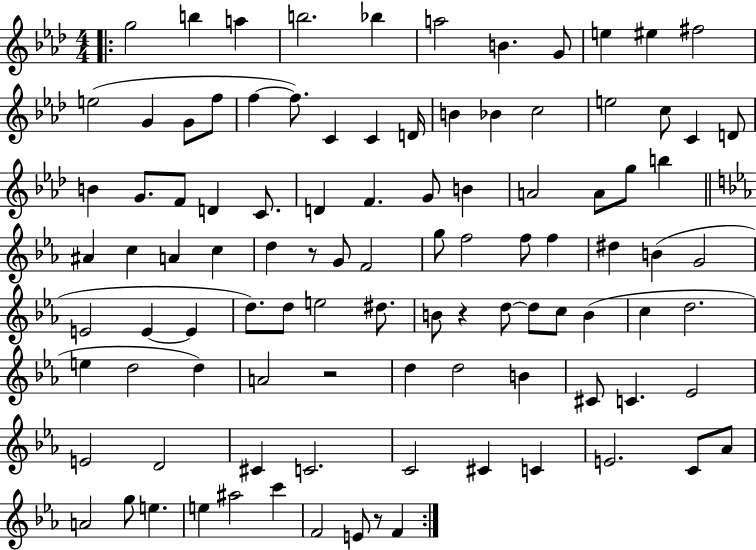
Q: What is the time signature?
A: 4/4